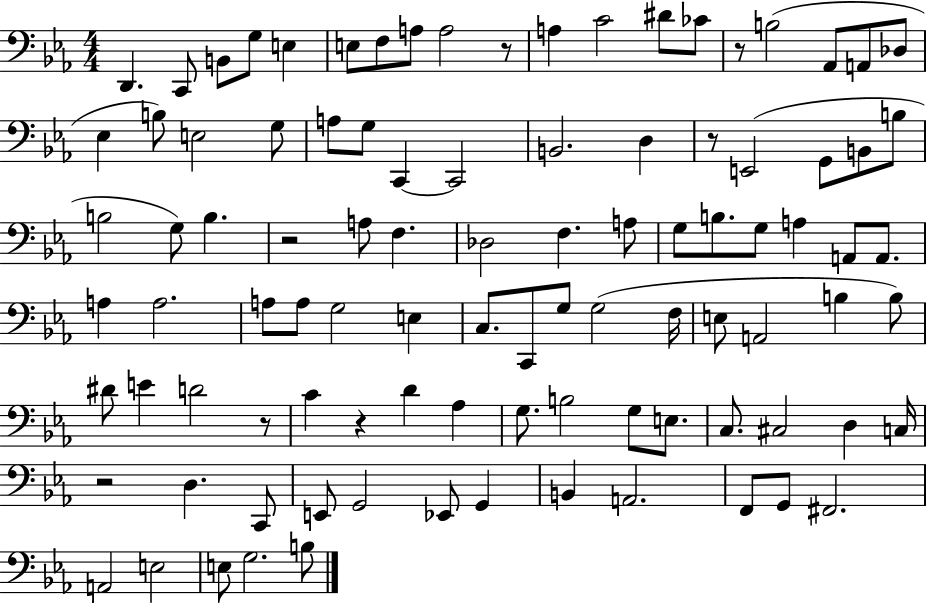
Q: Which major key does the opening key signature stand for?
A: Eb major